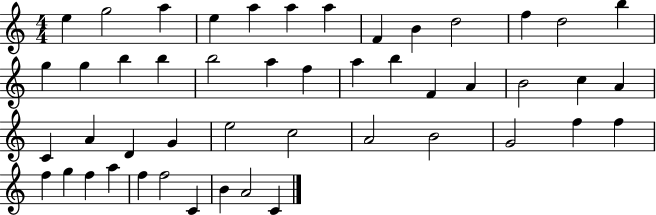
E5/q G5/h A5/q E5/q A5/q A5/q A5/q F4/q B4/q D5/h F5/q D5/h B5/q G5/q G5/q B5/q B5/q B5/h A5/q F5/q A5/q B5/q F4/q A4/q B4/h C5/q A4/q C4/q A4/q D4/q G4/q E5/h C5/h A4/h B4/h G4/h F5/q F5/q F5/q G5/q F5/q A5/q F5/q F5/h C4/q B4/q A4/h C4/q